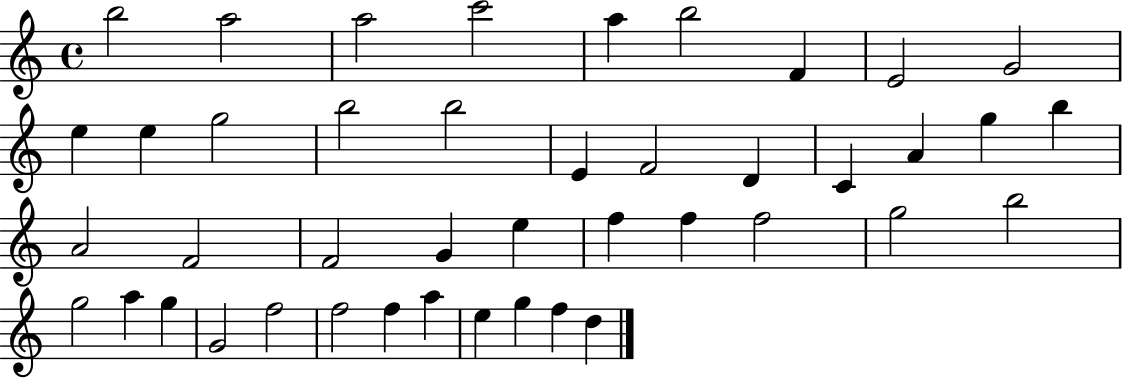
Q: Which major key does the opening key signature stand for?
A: C major